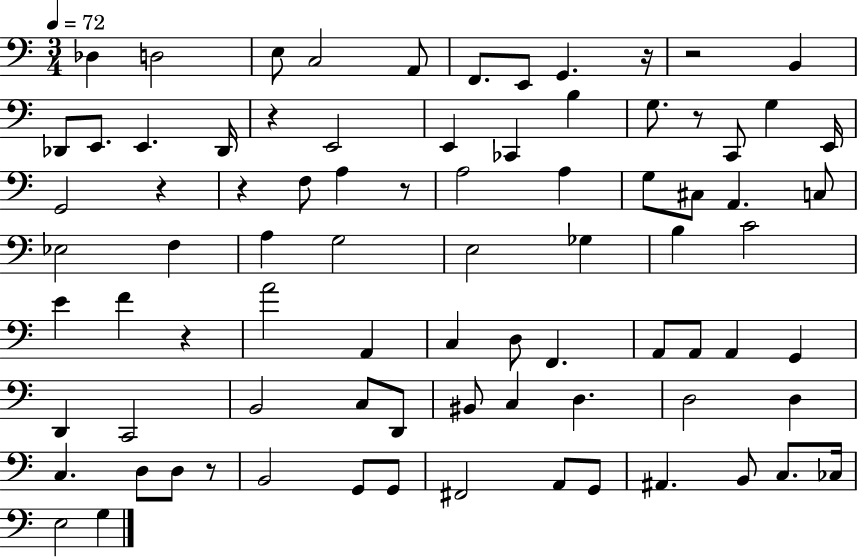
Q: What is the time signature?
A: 3/4